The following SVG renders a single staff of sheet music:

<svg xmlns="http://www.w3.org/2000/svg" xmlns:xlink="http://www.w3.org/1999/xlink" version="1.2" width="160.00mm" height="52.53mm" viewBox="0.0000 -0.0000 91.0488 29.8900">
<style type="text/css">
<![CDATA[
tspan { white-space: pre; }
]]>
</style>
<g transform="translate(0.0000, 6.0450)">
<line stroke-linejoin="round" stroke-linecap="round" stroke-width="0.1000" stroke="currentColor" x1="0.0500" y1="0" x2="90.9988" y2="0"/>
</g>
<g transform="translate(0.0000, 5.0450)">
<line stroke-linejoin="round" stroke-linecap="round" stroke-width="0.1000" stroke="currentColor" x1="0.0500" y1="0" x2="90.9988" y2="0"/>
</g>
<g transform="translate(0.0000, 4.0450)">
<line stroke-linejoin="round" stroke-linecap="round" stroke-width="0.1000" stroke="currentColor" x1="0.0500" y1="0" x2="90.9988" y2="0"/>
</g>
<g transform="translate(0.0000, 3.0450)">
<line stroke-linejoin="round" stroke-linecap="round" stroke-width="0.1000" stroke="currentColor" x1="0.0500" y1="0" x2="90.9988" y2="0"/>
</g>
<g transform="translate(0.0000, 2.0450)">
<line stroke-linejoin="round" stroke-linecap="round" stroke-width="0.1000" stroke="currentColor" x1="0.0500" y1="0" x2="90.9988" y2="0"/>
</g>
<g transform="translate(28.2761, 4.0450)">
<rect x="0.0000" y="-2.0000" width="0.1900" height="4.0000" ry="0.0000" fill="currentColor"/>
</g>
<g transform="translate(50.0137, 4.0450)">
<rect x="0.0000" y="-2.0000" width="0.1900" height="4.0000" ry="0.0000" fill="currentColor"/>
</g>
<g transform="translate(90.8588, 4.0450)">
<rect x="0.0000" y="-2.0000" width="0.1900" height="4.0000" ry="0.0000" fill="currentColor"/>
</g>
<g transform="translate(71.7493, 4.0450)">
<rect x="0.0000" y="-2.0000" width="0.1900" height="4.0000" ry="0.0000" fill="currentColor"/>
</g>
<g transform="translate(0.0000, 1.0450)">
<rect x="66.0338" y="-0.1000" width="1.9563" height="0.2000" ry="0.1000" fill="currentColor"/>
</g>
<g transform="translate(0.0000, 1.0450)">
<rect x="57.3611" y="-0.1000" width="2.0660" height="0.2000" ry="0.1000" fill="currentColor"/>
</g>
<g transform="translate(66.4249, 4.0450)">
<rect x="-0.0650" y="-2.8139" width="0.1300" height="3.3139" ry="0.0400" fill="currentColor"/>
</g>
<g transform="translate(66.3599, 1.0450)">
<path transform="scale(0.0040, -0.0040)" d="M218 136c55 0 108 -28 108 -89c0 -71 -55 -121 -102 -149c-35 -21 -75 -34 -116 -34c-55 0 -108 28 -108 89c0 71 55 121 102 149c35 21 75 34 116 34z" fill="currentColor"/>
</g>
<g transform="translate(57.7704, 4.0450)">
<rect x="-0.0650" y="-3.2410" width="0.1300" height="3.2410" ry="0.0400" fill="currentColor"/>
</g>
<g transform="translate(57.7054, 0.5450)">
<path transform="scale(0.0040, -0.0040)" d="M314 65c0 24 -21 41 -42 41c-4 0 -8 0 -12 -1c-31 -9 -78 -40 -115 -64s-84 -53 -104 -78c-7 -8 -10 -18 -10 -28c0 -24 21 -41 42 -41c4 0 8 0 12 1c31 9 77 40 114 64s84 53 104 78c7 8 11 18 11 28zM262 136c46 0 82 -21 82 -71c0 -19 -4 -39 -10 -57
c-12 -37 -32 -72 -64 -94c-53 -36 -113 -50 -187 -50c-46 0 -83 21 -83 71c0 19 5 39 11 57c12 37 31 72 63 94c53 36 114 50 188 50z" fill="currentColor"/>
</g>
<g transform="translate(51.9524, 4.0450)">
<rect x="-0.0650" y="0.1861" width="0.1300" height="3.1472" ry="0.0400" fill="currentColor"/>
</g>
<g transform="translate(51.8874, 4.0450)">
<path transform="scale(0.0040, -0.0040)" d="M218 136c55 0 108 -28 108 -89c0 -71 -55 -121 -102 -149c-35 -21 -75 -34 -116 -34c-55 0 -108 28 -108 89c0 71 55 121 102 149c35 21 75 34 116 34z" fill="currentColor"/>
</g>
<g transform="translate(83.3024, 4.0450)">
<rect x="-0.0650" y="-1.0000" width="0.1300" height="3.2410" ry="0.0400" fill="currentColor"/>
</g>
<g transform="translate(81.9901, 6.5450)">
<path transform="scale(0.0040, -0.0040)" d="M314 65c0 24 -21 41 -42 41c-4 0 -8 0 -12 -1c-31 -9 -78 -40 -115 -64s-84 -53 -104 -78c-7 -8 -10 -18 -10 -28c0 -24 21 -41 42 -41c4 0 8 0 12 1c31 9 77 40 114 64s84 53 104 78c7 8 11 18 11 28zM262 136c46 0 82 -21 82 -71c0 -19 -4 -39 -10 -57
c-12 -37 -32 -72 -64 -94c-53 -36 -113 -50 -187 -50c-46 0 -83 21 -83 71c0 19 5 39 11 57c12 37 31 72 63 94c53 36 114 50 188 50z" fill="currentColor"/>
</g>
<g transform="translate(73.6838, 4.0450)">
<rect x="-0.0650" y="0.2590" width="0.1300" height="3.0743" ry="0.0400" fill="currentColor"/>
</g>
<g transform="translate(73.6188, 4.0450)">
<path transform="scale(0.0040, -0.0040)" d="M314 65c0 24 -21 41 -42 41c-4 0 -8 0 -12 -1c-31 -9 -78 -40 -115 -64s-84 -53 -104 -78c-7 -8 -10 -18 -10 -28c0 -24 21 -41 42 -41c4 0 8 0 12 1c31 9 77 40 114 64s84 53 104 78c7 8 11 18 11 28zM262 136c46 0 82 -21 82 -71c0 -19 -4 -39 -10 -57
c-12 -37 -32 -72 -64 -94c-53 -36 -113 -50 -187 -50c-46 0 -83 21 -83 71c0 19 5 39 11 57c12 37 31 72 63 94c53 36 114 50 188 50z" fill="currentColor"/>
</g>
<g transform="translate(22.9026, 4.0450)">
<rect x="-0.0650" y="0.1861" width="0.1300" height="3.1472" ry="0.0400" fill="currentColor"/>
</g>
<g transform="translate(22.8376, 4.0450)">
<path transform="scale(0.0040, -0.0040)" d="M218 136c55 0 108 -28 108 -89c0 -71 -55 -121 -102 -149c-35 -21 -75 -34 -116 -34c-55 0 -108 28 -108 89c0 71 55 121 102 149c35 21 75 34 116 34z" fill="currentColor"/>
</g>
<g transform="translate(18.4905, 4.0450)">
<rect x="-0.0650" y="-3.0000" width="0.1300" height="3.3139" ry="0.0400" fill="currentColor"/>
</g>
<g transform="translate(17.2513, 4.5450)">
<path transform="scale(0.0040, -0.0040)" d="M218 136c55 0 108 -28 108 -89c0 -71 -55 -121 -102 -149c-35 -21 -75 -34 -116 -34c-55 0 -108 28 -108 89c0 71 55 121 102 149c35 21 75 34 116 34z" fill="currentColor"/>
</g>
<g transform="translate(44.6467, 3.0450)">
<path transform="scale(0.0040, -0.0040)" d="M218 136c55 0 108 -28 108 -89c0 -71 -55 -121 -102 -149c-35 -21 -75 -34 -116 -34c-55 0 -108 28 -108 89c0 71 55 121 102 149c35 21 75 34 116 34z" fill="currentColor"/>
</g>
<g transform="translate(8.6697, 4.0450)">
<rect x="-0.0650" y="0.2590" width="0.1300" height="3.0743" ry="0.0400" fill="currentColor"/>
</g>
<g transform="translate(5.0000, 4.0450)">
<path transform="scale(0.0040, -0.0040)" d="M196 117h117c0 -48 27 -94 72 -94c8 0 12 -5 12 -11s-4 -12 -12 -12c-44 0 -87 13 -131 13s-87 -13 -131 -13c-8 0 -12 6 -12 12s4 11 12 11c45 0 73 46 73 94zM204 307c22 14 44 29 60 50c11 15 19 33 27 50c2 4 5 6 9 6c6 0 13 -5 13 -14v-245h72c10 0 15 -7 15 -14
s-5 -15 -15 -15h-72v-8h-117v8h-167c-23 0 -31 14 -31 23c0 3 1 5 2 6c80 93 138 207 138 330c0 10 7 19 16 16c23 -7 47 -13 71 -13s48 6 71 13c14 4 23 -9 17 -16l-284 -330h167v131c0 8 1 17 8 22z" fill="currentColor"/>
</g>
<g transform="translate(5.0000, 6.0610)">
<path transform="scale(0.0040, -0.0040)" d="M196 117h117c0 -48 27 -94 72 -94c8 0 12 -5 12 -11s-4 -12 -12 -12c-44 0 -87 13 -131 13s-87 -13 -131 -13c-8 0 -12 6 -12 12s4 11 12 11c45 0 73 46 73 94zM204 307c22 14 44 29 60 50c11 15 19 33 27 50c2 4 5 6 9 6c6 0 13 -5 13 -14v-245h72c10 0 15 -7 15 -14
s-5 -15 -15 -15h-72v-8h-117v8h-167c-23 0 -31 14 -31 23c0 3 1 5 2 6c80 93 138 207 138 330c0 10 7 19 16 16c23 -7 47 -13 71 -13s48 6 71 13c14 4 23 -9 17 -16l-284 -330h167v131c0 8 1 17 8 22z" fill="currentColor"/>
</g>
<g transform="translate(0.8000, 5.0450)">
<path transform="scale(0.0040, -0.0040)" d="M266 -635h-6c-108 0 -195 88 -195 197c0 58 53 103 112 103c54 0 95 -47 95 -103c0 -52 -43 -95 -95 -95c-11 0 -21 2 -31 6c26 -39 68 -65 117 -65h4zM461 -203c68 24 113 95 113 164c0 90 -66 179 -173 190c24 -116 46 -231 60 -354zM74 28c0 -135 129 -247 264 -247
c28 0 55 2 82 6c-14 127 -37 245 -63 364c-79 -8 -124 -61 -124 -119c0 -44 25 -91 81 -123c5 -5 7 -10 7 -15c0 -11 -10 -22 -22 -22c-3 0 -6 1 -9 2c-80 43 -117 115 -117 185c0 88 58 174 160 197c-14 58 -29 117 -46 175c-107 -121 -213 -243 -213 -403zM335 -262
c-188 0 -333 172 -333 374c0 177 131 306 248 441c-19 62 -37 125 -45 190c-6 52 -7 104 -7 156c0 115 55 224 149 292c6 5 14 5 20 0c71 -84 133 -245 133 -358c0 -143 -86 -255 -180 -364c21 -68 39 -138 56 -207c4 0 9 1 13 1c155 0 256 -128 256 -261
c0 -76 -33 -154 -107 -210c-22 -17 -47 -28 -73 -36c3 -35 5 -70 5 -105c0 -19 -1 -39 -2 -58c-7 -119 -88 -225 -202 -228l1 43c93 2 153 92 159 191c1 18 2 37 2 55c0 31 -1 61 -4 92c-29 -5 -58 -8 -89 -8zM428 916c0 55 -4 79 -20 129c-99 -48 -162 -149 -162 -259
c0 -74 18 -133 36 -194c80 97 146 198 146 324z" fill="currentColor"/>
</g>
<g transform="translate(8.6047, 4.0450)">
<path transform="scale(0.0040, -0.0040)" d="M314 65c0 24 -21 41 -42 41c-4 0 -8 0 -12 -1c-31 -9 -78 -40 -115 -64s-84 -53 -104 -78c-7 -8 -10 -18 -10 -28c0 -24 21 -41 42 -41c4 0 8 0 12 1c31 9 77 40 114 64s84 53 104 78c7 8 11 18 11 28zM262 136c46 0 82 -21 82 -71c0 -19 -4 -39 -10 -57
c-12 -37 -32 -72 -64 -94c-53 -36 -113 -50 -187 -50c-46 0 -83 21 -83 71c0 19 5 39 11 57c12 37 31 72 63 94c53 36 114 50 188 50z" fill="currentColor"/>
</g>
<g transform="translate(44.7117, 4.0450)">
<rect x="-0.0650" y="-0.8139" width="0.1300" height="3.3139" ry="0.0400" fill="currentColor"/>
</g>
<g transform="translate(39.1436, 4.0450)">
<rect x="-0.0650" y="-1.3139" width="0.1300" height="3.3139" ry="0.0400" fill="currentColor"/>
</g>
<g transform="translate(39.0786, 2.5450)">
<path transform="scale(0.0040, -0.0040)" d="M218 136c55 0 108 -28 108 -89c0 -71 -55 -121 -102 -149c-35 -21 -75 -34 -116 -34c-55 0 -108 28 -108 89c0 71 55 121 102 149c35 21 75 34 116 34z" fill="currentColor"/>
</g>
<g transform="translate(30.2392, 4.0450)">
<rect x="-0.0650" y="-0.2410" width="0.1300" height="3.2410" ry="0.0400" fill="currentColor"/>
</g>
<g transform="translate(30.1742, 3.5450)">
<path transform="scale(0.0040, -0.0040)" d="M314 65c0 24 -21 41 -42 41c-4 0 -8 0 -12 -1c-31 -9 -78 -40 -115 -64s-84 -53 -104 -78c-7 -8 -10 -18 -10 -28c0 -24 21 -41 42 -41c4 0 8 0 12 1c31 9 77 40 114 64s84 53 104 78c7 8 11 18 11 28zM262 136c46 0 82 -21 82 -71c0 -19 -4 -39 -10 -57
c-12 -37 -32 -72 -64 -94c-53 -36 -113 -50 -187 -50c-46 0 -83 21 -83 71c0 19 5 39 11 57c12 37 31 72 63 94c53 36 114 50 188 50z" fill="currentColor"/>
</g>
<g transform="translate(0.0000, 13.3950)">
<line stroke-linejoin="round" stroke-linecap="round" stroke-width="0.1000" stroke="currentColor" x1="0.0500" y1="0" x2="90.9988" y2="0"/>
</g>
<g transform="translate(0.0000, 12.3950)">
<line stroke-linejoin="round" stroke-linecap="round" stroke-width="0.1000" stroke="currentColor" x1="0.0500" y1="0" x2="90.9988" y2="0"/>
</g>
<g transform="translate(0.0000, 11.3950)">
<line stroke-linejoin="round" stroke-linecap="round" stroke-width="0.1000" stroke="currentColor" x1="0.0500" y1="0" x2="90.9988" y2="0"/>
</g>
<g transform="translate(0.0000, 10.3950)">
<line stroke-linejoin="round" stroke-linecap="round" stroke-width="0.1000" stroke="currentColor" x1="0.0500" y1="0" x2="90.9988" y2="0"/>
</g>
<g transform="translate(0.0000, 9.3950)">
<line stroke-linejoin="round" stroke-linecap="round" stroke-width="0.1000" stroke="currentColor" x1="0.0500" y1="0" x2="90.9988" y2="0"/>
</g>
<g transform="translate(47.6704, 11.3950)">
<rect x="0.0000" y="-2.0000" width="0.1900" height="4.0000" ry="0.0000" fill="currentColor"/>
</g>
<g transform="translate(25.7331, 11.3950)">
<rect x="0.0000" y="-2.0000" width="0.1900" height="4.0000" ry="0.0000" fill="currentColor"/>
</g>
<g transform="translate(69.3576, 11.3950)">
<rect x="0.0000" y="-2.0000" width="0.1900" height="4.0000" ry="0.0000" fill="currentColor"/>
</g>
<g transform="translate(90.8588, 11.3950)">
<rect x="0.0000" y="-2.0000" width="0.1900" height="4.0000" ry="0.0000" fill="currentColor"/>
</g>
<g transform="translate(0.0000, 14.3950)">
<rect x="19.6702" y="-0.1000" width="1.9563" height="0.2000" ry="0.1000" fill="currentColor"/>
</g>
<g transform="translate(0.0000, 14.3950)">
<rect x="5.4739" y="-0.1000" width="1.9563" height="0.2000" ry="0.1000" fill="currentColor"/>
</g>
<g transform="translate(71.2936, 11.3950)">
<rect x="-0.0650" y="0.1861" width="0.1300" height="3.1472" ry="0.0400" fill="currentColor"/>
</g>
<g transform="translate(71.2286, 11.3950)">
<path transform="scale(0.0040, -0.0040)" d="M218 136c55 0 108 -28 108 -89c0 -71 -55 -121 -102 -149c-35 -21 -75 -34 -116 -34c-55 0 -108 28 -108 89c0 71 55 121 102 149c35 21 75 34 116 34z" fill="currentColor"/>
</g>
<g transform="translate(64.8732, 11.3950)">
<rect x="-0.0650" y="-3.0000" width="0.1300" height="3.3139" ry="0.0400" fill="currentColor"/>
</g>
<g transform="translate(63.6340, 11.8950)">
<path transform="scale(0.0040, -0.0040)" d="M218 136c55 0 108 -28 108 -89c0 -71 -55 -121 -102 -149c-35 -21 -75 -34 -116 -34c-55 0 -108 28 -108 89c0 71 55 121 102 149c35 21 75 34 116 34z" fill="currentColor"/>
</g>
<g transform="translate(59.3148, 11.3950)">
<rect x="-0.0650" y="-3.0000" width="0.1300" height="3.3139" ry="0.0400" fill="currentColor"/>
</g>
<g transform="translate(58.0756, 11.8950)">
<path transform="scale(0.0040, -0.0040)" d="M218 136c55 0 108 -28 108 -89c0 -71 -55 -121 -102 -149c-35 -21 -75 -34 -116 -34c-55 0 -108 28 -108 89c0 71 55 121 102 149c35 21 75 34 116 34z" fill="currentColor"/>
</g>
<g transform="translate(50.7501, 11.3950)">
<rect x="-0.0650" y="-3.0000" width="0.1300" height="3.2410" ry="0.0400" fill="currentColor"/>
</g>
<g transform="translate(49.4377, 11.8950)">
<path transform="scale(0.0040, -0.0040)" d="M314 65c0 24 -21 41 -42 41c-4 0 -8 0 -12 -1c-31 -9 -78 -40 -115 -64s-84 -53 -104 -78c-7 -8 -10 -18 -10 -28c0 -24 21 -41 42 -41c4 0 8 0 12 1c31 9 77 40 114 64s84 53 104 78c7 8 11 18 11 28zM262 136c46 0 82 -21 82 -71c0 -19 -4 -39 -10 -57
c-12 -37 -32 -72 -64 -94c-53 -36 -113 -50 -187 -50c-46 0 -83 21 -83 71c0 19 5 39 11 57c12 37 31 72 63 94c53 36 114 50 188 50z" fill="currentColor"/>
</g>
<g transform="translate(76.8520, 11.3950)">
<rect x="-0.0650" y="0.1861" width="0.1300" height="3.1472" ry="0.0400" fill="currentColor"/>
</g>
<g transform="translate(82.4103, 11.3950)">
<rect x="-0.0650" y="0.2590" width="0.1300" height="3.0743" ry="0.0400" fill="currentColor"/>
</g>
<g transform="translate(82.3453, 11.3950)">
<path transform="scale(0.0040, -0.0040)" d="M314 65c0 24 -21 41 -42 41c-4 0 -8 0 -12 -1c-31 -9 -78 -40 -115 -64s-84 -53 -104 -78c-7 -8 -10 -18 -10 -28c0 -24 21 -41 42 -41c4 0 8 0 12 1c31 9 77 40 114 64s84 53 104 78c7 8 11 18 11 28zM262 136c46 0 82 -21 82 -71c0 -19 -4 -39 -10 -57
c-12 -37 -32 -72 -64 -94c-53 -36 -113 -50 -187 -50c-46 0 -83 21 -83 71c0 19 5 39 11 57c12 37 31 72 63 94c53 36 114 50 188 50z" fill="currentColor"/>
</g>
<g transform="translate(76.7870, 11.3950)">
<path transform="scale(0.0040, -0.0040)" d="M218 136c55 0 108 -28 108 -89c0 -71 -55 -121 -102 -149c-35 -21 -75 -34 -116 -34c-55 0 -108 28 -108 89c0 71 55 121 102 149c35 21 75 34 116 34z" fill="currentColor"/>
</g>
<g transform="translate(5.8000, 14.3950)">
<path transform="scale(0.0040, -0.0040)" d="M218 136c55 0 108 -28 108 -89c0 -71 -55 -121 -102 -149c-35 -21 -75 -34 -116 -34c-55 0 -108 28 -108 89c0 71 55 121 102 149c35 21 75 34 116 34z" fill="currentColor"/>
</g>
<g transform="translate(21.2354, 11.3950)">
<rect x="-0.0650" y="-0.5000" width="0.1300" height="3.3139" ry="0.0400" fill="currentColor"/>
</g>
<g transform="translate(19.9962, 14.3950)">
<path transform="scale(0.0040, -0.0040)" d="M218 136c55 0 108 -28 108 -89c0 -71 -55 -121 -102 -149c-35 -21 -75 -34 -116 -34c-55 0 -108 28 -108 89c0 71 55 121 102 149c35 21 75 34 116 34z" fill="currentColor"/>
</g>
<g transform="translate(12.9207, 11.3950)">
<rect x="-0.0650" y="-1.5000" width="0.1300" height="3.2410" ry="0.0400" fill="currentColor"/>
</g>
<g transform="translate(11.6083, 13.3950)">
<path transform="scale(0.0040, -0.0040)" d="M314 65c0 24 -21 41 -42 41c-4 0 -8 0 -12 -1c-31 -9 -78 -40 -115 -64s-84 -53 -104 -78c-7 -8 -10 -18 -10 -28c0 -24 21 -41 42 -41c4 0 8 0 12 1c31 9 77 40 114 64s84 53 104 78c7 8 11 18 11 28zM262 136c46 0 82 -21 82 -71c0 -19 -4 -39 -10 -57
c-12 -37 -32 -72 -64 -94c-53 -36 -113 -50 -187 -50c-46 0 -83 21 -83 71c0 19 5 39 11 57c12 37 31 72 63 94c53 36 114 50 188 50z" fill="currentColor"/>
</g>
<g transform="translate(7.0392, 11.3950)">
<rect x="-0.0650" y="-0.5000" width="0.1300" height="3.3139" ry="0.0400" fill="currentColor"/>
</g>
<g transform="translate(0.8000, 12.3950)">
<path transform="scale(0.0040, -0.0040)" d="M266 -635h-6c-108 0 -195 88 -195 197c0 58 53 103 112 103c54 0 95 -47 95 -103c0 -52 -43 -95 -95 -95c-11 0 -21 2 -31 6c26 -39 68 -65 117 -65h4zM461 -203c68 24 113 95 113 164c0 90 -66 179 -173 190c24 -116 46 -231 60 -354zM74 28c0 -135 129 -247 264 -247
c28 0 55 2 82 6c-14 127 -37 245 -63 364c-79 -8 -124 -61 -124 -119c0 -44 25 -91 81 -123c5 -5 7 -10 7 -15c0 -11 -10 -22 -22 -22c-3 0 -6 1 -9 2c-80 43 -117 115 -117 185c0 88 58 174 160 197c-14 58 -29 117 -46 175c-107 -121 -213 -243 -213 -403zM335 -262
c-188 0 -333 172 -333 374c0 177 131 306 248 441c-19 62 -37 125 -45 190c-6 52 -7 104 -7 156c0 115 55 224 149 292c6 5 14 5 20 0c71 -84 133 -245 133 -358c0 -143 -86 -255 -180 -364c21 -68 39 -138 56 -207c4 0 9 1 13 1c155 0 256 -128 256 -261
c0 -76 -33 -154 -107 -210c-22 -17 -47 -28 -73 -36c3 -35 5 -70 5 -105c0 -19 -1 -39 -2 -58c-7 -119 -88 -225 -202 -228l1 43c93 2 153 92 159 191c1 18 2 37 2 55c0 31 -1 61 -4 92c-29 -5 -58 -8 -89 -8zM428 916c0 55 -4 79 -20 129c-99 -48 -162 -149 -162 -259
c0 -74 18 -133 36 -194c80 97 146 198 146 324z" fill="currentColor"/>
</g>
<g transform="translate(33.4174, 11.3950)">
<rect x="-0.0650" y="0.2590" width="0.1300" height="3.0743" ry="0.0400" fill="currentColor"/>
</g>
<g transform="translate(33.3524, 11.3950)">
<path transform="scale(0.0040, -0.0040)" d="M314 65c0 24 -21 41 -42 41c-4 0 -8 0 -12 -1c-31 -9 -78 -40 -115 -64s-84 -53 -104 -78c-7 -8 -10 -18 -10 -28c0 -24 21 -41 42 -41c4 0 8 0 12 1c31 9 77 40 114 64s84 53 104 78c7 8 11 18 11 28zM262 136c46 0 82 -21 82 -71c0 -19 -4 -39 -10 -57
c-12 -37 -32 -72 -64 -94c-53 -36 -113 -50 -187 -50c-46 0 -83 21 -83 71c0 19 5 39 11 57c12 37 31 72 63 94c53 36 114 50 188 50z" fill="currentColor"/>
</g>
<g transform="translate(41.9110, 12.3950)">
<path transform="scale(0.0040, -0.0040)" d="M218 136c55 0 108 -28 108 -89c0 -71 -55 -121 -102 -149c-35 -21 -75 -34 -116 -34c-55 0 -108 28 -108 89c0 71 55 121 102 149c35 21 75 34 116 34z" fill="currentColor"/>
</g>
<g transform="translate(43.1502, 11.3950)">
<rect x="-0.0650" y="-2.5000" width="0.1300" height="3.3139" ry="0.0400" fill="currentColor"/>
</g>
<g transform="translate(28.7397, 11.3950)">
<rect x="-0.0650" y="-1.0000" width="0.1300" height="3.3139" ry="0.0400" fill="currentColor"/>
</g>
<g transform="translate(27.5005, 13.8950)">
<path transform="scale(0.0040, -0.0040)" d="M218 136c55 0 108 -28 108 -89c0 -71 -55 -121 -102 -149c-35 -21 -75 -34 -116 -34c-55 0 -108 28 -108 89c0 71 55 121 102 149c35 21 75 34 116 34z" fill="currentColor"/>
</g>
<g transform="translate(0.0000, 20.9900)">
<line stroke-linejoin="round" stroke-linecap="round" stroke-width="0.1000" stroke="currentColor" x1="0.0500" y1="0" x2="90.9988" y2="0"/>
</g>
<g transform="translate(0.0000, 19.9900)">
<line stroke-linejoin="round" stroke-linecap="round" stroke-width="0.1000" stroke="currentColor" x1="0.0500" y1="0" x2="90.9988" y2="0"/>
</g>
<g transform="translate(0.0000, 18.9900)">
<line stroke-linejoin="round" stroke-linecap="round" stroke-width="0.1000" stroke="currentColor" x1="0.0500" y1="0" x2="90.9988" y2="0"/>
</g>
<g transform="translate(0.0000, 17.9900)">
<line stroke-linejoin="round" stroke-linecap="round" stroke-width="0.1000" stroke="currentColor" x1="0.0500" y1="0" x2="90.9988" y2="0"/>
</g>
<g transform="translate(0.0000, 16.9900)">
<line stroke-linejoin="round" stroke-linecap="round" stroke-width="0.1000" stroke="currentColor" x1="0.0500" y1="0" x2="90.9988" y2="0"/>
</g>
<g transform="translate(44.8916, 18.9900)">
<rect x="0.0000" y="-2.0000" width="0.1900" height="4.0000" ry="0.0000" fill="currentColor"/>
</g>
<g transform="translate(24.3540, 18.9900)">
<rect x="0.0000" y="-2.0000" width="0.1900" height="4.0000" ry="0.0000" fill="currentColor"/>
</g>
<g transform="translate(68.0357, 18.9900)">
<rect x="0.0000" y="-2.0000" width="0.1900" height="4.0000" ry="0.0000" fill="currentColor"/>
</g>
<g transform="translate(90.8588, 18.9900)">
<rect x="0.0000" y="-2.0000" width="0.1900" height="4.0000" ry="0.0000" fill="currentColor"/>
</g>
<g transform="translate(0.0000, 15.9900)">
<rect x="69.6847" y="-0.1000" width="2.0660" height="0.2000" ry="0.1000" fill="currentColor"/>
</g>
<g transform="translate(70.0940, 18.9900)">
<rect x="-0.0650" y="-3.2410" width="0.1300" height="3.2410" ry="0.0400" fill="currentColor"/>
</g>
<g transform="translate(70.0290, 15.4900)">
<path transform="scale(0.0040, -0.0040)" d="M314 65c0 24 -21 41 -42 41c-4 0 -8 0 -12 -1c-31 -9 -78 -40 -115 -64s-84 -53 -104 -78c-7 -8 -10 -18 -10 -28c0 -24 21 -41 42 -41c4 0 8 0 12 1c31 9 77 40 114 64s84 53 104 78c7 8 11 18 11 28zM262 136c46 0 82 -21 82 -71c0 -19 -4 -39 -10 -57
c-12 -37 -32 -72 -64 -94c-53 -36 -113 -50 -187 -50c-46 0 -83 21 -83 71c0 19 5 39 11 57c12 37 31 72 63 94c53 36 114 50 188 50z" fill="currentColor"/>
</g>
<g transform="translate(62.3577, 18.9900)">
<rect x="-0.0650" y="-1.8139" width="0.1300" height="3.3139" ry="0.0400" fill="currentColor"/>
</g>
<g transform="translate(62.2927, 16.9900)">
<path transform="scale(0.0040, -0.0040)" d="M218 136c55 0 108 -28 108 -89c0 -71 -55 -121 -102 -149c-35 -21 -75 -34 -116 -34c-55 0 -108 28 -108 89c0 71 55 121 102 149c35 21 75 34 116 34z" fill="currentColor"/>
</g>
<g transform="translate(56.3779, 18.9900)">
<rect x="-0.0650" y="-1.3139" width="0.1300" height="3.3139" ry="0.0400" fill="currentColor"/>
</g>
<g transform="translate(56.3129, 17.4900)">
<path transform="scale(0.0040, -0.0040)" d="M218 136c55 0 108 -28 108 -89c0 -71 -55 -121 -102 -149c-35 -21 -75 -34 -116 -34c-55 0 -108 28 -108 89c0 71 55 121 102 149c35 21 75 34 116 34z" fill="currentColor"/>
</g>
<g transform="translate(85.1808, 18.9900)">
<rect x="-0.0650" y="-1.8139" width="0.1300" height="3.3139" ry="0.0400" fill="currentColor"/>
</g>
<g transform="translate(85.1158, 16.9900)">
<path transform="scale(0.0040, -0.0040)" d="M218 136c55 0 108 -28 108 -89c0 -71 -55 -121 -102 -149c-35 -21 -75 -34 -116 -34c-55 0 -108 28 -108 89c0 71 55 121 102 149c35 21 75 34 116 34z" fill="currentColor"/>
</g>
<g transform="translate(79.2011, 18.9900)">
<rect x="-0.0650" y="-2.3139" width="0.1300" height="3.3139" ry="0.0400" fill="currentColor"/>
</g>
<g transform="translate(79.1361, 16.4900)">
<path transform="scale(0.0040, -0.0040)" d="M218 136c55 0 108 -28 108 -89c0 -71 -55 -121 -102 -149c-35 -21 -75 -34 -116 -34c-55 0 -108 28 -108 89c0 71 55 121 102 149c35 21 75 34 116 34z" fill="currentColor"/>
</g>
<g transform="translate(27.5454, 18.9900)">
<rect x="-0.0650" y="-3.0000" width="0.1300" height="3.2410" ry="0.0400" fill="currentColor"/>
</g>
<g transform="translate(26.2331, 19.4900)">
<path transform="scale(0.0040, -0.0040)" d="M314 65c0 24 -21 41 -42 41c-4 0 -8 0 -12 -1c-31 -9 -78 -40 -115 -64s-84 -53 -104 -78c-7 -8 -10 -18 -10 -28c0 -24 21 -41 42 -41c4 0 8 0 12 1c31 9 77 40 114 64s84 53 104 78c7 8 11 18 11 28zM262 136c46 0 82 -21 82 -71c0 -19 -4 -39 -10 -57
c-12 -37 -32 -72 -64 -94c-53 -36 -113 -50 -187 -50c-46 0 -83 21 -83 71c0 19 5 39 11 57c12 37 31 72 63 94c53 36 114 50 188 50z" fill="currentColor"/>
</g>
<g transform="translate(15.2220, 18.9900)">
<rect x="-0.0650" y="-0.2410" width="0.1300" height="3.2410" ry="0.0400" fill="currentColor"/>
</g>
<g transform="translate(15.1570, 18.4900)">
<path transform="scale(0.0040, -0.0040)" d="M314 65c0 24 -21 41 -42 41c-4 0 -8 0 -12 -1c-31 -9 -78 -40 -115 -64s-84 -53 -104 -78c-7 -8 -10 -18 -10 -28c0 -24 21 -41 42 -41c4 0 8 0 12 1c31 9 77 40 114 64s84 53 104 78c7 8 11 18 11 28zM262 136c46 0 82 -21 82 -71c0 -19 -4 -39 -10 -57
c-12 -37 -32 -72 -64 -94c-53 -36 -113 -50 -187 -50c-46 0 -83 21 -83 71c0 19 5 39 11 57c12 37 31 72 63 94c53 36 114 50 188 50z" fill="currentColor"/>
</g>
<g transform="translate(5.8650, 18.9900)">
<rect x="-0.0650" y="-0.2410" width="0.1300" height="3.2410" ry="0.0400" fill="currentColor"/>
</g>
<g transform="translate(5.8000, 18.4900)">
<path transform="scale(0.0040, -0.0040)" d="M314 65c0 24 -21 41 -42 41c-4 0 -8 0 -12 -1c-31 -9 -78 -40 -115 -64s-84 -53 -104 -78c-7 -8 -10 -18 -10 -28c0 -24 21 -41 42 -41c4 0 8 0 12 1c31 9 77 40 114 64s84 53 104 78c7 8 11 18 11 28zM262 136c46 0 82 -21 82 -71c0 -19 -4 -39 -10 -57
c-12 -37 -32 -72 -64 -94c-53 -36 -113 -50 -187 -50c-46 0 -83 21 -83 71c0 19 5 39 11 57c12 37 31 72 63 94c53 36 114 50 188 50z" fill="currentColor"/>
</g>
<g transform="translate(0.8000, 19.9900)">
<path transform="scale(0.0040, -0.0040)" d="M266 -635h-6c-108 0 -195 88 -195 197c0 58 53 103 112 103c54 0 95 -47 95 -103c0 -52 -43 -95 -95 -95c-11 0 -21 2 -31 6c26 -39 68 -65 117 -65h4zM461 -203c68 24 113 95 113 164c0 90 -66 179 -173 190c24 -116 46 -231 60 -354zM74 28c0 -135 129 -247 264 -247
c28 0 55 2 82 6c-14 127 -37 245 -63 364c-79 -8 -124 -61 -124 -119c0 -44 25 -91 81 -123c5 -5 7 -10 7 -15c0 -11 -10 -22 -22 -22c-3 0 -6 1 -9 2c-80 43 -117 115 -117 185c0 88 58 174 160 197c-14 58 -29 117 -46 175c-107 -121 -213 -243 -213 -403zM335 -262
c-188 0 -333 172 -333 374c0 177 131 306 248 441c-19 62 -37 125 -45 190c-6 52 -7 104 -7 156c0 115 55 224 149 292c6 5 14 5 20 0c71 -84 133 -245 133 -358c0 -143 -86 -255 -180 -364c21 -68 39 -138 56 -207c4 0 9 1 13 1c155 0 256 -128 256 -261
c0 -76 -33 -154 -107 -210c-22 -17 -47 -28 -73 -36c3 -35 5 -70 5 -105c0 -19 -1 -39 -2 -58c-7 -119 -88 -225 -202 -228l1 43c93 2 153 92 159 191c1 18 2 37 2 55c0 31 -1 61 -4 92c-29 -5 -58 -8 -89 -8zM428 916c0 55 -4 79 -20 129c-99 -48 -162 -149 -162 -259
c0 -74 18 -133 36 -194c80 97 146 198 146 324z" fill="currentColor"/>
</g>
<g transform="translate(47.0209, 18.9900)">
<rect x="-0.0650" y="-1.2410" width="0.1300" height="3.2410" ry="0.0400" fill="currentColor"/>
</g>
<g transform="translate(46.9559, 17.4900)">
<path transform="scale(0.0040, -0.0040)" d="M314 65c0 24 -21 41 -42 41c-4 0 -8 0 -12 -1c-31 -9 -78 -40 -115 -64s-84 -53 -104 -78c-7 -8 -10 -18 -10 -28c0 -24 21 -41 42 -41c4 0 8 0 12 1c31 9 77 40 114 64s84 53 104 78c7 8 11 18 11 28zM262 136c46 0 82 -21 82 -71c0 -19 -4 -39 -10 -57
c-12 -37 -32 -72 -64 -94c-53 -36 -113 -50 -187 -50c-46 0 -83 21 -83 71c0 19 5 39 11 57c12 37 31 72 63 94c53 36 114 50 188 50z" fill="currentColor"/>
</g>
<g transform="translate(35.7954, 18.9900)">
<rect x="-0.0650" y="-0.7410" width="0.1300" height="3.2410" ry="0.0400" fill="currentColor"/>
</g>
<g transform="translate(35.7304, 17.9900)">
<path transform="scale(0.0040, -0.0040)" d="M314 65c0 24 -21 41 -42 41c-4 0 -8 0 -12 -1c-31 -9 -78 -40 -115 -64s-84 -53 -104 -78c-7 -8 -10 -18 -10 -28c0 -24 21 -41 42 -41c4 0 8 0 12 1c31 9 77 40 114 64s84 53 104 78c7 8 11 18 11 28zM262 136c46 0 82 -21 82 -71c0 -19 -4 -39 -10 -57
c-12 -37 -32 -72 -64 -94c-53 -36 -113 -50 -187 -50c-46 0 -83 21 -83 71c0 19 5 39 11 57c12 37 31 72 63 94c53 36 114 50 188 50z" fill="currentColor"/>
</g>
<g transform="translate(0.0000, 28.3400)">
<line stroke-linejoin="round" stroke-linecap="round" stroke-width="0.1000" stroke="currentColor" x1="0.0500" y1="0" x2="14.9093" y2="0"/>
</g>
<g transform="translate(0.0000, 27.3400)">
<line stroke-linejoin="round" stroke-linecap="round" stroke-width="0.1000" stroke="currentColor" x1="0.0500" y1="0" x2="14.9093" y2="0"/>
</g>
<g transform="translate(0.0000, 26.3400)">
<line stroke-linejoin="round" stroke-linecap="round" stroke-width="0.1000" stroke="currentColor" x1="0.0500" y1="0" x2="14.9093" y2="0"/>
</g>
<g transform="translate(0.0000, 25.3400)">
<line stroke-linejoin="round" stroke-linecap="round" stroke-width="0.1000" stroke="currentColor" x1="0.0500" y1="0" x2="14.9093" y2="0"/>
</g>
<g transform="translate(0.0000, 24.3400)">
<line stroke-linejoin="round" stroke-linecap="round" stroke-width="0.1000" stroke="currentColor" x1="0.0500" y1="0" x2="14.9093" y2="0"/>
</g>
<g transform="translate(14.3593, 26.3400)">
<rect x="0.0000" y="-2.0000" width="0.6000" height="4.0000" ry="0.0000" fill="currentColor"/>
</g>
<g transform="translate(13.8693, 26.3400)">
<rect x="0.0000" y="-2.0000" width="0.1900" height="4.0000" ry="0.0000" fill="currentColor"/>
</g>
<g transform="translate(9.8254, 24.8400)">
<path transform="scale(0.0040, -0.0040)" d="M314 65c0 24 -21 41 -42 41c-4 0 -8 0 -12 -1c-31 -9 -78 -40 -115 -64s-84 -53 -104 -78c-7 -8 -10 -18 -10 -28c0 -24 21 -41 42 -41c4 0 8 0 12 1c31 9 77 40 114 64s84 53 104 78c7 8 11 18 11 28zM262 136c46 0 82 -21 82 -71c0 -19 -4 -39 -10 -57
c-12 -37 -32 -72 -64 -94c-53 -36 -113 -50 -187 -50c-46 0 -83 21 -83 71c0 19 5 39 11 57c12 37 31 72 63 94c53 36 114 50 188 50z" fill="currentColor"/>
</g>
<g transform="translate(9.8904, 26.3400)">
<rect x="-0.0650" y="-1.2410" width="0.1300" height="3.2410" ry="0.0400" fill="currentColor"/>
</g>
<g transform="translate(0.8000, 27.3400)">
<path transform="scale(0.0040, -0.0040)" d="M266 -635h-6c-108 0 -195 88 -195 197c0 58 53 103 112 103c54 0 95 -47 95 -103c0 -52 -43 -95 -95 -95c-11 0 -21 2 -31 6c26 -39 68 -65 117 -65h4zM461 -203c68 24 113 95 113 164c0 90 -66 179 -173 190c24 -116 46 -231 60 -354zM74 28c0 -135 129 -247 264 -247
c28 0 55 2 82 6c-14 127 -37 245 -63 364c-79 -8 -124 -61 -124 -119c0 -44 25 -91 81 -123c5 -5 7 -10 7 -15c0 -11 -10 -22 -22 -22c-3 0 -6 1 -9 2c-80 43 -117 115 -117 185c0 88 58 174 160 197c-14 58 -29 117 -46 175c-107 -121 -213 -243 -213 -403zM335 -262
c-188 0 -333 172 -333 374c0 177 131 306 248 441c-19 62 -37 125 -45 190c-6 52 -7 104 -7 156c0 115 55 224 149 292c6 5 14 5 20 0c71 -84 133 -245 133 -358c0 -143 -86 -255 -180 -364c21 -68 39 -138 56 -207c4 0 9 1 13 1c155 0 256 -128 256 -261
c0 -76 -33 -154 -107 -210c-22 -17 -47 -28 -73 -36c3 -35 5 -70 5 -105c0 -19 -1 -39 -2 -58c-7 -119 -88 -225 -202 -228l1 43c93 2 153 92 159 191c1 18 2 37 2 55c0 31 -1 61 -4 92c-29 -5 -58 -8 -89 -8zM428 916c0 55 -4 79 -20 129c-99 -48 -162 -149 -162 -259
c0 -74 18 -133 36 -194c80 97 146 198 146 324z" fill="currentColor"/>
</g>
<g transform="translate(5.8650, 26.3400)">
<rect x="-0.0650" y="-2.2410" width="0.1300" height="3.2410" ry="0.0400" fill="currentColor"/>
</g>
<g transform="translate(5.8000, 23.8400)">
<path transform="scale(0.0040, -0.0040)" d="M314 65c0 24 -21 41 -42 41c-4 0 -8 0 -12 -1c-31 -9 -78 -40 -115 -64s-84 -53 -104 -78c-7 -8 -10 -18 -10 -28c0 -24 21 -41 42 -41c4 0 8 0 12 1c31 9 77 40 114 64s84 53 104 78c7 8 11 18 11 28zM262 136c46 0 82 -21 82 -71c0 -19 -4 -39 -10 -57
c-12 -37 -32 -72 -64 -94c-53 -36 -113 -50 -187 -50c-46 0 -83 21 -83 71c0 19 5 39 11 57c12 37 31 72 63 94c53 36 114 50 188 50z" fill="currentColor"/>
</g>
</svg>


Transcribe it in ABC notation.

X:1
T:
M:4/4
L:1/8
K:C
B4 A2 B2 | c4 e2 d2 | B2 b4 a2 | B4 D4 |
C2 E4 C2 | D2 B4 G2 | A4 A2 A2 | B2 B2 B4 |
c4 c4 | A4 d4 | e4 e2 f2 | b4 g2 f2 |
g4 e4 |]